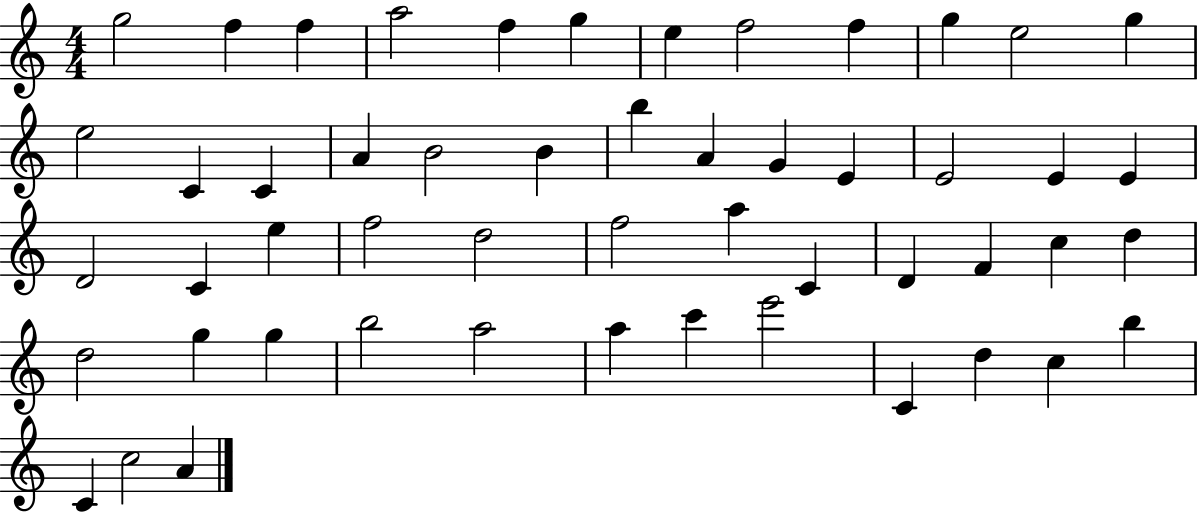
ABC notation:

X:1
T:
M:4/4
L:1/8
K:C
g4 f2 f2 | a4 f2 g2 | e2 f4 f2 | g2 e4 g2 |
e4 C2 C2 | A2 B4 B2 | b2 A2 G2 E2 | E4 E2 E2 |
D4 C2 e2 | f4 d4 | f4 a2 C2 | D2 F2 c2 d2 |
d4 g2 g2 | b4 a4 | a2 c'2 e'4 | C2 d2 c2 b2 |
C2 c4 A2 |]